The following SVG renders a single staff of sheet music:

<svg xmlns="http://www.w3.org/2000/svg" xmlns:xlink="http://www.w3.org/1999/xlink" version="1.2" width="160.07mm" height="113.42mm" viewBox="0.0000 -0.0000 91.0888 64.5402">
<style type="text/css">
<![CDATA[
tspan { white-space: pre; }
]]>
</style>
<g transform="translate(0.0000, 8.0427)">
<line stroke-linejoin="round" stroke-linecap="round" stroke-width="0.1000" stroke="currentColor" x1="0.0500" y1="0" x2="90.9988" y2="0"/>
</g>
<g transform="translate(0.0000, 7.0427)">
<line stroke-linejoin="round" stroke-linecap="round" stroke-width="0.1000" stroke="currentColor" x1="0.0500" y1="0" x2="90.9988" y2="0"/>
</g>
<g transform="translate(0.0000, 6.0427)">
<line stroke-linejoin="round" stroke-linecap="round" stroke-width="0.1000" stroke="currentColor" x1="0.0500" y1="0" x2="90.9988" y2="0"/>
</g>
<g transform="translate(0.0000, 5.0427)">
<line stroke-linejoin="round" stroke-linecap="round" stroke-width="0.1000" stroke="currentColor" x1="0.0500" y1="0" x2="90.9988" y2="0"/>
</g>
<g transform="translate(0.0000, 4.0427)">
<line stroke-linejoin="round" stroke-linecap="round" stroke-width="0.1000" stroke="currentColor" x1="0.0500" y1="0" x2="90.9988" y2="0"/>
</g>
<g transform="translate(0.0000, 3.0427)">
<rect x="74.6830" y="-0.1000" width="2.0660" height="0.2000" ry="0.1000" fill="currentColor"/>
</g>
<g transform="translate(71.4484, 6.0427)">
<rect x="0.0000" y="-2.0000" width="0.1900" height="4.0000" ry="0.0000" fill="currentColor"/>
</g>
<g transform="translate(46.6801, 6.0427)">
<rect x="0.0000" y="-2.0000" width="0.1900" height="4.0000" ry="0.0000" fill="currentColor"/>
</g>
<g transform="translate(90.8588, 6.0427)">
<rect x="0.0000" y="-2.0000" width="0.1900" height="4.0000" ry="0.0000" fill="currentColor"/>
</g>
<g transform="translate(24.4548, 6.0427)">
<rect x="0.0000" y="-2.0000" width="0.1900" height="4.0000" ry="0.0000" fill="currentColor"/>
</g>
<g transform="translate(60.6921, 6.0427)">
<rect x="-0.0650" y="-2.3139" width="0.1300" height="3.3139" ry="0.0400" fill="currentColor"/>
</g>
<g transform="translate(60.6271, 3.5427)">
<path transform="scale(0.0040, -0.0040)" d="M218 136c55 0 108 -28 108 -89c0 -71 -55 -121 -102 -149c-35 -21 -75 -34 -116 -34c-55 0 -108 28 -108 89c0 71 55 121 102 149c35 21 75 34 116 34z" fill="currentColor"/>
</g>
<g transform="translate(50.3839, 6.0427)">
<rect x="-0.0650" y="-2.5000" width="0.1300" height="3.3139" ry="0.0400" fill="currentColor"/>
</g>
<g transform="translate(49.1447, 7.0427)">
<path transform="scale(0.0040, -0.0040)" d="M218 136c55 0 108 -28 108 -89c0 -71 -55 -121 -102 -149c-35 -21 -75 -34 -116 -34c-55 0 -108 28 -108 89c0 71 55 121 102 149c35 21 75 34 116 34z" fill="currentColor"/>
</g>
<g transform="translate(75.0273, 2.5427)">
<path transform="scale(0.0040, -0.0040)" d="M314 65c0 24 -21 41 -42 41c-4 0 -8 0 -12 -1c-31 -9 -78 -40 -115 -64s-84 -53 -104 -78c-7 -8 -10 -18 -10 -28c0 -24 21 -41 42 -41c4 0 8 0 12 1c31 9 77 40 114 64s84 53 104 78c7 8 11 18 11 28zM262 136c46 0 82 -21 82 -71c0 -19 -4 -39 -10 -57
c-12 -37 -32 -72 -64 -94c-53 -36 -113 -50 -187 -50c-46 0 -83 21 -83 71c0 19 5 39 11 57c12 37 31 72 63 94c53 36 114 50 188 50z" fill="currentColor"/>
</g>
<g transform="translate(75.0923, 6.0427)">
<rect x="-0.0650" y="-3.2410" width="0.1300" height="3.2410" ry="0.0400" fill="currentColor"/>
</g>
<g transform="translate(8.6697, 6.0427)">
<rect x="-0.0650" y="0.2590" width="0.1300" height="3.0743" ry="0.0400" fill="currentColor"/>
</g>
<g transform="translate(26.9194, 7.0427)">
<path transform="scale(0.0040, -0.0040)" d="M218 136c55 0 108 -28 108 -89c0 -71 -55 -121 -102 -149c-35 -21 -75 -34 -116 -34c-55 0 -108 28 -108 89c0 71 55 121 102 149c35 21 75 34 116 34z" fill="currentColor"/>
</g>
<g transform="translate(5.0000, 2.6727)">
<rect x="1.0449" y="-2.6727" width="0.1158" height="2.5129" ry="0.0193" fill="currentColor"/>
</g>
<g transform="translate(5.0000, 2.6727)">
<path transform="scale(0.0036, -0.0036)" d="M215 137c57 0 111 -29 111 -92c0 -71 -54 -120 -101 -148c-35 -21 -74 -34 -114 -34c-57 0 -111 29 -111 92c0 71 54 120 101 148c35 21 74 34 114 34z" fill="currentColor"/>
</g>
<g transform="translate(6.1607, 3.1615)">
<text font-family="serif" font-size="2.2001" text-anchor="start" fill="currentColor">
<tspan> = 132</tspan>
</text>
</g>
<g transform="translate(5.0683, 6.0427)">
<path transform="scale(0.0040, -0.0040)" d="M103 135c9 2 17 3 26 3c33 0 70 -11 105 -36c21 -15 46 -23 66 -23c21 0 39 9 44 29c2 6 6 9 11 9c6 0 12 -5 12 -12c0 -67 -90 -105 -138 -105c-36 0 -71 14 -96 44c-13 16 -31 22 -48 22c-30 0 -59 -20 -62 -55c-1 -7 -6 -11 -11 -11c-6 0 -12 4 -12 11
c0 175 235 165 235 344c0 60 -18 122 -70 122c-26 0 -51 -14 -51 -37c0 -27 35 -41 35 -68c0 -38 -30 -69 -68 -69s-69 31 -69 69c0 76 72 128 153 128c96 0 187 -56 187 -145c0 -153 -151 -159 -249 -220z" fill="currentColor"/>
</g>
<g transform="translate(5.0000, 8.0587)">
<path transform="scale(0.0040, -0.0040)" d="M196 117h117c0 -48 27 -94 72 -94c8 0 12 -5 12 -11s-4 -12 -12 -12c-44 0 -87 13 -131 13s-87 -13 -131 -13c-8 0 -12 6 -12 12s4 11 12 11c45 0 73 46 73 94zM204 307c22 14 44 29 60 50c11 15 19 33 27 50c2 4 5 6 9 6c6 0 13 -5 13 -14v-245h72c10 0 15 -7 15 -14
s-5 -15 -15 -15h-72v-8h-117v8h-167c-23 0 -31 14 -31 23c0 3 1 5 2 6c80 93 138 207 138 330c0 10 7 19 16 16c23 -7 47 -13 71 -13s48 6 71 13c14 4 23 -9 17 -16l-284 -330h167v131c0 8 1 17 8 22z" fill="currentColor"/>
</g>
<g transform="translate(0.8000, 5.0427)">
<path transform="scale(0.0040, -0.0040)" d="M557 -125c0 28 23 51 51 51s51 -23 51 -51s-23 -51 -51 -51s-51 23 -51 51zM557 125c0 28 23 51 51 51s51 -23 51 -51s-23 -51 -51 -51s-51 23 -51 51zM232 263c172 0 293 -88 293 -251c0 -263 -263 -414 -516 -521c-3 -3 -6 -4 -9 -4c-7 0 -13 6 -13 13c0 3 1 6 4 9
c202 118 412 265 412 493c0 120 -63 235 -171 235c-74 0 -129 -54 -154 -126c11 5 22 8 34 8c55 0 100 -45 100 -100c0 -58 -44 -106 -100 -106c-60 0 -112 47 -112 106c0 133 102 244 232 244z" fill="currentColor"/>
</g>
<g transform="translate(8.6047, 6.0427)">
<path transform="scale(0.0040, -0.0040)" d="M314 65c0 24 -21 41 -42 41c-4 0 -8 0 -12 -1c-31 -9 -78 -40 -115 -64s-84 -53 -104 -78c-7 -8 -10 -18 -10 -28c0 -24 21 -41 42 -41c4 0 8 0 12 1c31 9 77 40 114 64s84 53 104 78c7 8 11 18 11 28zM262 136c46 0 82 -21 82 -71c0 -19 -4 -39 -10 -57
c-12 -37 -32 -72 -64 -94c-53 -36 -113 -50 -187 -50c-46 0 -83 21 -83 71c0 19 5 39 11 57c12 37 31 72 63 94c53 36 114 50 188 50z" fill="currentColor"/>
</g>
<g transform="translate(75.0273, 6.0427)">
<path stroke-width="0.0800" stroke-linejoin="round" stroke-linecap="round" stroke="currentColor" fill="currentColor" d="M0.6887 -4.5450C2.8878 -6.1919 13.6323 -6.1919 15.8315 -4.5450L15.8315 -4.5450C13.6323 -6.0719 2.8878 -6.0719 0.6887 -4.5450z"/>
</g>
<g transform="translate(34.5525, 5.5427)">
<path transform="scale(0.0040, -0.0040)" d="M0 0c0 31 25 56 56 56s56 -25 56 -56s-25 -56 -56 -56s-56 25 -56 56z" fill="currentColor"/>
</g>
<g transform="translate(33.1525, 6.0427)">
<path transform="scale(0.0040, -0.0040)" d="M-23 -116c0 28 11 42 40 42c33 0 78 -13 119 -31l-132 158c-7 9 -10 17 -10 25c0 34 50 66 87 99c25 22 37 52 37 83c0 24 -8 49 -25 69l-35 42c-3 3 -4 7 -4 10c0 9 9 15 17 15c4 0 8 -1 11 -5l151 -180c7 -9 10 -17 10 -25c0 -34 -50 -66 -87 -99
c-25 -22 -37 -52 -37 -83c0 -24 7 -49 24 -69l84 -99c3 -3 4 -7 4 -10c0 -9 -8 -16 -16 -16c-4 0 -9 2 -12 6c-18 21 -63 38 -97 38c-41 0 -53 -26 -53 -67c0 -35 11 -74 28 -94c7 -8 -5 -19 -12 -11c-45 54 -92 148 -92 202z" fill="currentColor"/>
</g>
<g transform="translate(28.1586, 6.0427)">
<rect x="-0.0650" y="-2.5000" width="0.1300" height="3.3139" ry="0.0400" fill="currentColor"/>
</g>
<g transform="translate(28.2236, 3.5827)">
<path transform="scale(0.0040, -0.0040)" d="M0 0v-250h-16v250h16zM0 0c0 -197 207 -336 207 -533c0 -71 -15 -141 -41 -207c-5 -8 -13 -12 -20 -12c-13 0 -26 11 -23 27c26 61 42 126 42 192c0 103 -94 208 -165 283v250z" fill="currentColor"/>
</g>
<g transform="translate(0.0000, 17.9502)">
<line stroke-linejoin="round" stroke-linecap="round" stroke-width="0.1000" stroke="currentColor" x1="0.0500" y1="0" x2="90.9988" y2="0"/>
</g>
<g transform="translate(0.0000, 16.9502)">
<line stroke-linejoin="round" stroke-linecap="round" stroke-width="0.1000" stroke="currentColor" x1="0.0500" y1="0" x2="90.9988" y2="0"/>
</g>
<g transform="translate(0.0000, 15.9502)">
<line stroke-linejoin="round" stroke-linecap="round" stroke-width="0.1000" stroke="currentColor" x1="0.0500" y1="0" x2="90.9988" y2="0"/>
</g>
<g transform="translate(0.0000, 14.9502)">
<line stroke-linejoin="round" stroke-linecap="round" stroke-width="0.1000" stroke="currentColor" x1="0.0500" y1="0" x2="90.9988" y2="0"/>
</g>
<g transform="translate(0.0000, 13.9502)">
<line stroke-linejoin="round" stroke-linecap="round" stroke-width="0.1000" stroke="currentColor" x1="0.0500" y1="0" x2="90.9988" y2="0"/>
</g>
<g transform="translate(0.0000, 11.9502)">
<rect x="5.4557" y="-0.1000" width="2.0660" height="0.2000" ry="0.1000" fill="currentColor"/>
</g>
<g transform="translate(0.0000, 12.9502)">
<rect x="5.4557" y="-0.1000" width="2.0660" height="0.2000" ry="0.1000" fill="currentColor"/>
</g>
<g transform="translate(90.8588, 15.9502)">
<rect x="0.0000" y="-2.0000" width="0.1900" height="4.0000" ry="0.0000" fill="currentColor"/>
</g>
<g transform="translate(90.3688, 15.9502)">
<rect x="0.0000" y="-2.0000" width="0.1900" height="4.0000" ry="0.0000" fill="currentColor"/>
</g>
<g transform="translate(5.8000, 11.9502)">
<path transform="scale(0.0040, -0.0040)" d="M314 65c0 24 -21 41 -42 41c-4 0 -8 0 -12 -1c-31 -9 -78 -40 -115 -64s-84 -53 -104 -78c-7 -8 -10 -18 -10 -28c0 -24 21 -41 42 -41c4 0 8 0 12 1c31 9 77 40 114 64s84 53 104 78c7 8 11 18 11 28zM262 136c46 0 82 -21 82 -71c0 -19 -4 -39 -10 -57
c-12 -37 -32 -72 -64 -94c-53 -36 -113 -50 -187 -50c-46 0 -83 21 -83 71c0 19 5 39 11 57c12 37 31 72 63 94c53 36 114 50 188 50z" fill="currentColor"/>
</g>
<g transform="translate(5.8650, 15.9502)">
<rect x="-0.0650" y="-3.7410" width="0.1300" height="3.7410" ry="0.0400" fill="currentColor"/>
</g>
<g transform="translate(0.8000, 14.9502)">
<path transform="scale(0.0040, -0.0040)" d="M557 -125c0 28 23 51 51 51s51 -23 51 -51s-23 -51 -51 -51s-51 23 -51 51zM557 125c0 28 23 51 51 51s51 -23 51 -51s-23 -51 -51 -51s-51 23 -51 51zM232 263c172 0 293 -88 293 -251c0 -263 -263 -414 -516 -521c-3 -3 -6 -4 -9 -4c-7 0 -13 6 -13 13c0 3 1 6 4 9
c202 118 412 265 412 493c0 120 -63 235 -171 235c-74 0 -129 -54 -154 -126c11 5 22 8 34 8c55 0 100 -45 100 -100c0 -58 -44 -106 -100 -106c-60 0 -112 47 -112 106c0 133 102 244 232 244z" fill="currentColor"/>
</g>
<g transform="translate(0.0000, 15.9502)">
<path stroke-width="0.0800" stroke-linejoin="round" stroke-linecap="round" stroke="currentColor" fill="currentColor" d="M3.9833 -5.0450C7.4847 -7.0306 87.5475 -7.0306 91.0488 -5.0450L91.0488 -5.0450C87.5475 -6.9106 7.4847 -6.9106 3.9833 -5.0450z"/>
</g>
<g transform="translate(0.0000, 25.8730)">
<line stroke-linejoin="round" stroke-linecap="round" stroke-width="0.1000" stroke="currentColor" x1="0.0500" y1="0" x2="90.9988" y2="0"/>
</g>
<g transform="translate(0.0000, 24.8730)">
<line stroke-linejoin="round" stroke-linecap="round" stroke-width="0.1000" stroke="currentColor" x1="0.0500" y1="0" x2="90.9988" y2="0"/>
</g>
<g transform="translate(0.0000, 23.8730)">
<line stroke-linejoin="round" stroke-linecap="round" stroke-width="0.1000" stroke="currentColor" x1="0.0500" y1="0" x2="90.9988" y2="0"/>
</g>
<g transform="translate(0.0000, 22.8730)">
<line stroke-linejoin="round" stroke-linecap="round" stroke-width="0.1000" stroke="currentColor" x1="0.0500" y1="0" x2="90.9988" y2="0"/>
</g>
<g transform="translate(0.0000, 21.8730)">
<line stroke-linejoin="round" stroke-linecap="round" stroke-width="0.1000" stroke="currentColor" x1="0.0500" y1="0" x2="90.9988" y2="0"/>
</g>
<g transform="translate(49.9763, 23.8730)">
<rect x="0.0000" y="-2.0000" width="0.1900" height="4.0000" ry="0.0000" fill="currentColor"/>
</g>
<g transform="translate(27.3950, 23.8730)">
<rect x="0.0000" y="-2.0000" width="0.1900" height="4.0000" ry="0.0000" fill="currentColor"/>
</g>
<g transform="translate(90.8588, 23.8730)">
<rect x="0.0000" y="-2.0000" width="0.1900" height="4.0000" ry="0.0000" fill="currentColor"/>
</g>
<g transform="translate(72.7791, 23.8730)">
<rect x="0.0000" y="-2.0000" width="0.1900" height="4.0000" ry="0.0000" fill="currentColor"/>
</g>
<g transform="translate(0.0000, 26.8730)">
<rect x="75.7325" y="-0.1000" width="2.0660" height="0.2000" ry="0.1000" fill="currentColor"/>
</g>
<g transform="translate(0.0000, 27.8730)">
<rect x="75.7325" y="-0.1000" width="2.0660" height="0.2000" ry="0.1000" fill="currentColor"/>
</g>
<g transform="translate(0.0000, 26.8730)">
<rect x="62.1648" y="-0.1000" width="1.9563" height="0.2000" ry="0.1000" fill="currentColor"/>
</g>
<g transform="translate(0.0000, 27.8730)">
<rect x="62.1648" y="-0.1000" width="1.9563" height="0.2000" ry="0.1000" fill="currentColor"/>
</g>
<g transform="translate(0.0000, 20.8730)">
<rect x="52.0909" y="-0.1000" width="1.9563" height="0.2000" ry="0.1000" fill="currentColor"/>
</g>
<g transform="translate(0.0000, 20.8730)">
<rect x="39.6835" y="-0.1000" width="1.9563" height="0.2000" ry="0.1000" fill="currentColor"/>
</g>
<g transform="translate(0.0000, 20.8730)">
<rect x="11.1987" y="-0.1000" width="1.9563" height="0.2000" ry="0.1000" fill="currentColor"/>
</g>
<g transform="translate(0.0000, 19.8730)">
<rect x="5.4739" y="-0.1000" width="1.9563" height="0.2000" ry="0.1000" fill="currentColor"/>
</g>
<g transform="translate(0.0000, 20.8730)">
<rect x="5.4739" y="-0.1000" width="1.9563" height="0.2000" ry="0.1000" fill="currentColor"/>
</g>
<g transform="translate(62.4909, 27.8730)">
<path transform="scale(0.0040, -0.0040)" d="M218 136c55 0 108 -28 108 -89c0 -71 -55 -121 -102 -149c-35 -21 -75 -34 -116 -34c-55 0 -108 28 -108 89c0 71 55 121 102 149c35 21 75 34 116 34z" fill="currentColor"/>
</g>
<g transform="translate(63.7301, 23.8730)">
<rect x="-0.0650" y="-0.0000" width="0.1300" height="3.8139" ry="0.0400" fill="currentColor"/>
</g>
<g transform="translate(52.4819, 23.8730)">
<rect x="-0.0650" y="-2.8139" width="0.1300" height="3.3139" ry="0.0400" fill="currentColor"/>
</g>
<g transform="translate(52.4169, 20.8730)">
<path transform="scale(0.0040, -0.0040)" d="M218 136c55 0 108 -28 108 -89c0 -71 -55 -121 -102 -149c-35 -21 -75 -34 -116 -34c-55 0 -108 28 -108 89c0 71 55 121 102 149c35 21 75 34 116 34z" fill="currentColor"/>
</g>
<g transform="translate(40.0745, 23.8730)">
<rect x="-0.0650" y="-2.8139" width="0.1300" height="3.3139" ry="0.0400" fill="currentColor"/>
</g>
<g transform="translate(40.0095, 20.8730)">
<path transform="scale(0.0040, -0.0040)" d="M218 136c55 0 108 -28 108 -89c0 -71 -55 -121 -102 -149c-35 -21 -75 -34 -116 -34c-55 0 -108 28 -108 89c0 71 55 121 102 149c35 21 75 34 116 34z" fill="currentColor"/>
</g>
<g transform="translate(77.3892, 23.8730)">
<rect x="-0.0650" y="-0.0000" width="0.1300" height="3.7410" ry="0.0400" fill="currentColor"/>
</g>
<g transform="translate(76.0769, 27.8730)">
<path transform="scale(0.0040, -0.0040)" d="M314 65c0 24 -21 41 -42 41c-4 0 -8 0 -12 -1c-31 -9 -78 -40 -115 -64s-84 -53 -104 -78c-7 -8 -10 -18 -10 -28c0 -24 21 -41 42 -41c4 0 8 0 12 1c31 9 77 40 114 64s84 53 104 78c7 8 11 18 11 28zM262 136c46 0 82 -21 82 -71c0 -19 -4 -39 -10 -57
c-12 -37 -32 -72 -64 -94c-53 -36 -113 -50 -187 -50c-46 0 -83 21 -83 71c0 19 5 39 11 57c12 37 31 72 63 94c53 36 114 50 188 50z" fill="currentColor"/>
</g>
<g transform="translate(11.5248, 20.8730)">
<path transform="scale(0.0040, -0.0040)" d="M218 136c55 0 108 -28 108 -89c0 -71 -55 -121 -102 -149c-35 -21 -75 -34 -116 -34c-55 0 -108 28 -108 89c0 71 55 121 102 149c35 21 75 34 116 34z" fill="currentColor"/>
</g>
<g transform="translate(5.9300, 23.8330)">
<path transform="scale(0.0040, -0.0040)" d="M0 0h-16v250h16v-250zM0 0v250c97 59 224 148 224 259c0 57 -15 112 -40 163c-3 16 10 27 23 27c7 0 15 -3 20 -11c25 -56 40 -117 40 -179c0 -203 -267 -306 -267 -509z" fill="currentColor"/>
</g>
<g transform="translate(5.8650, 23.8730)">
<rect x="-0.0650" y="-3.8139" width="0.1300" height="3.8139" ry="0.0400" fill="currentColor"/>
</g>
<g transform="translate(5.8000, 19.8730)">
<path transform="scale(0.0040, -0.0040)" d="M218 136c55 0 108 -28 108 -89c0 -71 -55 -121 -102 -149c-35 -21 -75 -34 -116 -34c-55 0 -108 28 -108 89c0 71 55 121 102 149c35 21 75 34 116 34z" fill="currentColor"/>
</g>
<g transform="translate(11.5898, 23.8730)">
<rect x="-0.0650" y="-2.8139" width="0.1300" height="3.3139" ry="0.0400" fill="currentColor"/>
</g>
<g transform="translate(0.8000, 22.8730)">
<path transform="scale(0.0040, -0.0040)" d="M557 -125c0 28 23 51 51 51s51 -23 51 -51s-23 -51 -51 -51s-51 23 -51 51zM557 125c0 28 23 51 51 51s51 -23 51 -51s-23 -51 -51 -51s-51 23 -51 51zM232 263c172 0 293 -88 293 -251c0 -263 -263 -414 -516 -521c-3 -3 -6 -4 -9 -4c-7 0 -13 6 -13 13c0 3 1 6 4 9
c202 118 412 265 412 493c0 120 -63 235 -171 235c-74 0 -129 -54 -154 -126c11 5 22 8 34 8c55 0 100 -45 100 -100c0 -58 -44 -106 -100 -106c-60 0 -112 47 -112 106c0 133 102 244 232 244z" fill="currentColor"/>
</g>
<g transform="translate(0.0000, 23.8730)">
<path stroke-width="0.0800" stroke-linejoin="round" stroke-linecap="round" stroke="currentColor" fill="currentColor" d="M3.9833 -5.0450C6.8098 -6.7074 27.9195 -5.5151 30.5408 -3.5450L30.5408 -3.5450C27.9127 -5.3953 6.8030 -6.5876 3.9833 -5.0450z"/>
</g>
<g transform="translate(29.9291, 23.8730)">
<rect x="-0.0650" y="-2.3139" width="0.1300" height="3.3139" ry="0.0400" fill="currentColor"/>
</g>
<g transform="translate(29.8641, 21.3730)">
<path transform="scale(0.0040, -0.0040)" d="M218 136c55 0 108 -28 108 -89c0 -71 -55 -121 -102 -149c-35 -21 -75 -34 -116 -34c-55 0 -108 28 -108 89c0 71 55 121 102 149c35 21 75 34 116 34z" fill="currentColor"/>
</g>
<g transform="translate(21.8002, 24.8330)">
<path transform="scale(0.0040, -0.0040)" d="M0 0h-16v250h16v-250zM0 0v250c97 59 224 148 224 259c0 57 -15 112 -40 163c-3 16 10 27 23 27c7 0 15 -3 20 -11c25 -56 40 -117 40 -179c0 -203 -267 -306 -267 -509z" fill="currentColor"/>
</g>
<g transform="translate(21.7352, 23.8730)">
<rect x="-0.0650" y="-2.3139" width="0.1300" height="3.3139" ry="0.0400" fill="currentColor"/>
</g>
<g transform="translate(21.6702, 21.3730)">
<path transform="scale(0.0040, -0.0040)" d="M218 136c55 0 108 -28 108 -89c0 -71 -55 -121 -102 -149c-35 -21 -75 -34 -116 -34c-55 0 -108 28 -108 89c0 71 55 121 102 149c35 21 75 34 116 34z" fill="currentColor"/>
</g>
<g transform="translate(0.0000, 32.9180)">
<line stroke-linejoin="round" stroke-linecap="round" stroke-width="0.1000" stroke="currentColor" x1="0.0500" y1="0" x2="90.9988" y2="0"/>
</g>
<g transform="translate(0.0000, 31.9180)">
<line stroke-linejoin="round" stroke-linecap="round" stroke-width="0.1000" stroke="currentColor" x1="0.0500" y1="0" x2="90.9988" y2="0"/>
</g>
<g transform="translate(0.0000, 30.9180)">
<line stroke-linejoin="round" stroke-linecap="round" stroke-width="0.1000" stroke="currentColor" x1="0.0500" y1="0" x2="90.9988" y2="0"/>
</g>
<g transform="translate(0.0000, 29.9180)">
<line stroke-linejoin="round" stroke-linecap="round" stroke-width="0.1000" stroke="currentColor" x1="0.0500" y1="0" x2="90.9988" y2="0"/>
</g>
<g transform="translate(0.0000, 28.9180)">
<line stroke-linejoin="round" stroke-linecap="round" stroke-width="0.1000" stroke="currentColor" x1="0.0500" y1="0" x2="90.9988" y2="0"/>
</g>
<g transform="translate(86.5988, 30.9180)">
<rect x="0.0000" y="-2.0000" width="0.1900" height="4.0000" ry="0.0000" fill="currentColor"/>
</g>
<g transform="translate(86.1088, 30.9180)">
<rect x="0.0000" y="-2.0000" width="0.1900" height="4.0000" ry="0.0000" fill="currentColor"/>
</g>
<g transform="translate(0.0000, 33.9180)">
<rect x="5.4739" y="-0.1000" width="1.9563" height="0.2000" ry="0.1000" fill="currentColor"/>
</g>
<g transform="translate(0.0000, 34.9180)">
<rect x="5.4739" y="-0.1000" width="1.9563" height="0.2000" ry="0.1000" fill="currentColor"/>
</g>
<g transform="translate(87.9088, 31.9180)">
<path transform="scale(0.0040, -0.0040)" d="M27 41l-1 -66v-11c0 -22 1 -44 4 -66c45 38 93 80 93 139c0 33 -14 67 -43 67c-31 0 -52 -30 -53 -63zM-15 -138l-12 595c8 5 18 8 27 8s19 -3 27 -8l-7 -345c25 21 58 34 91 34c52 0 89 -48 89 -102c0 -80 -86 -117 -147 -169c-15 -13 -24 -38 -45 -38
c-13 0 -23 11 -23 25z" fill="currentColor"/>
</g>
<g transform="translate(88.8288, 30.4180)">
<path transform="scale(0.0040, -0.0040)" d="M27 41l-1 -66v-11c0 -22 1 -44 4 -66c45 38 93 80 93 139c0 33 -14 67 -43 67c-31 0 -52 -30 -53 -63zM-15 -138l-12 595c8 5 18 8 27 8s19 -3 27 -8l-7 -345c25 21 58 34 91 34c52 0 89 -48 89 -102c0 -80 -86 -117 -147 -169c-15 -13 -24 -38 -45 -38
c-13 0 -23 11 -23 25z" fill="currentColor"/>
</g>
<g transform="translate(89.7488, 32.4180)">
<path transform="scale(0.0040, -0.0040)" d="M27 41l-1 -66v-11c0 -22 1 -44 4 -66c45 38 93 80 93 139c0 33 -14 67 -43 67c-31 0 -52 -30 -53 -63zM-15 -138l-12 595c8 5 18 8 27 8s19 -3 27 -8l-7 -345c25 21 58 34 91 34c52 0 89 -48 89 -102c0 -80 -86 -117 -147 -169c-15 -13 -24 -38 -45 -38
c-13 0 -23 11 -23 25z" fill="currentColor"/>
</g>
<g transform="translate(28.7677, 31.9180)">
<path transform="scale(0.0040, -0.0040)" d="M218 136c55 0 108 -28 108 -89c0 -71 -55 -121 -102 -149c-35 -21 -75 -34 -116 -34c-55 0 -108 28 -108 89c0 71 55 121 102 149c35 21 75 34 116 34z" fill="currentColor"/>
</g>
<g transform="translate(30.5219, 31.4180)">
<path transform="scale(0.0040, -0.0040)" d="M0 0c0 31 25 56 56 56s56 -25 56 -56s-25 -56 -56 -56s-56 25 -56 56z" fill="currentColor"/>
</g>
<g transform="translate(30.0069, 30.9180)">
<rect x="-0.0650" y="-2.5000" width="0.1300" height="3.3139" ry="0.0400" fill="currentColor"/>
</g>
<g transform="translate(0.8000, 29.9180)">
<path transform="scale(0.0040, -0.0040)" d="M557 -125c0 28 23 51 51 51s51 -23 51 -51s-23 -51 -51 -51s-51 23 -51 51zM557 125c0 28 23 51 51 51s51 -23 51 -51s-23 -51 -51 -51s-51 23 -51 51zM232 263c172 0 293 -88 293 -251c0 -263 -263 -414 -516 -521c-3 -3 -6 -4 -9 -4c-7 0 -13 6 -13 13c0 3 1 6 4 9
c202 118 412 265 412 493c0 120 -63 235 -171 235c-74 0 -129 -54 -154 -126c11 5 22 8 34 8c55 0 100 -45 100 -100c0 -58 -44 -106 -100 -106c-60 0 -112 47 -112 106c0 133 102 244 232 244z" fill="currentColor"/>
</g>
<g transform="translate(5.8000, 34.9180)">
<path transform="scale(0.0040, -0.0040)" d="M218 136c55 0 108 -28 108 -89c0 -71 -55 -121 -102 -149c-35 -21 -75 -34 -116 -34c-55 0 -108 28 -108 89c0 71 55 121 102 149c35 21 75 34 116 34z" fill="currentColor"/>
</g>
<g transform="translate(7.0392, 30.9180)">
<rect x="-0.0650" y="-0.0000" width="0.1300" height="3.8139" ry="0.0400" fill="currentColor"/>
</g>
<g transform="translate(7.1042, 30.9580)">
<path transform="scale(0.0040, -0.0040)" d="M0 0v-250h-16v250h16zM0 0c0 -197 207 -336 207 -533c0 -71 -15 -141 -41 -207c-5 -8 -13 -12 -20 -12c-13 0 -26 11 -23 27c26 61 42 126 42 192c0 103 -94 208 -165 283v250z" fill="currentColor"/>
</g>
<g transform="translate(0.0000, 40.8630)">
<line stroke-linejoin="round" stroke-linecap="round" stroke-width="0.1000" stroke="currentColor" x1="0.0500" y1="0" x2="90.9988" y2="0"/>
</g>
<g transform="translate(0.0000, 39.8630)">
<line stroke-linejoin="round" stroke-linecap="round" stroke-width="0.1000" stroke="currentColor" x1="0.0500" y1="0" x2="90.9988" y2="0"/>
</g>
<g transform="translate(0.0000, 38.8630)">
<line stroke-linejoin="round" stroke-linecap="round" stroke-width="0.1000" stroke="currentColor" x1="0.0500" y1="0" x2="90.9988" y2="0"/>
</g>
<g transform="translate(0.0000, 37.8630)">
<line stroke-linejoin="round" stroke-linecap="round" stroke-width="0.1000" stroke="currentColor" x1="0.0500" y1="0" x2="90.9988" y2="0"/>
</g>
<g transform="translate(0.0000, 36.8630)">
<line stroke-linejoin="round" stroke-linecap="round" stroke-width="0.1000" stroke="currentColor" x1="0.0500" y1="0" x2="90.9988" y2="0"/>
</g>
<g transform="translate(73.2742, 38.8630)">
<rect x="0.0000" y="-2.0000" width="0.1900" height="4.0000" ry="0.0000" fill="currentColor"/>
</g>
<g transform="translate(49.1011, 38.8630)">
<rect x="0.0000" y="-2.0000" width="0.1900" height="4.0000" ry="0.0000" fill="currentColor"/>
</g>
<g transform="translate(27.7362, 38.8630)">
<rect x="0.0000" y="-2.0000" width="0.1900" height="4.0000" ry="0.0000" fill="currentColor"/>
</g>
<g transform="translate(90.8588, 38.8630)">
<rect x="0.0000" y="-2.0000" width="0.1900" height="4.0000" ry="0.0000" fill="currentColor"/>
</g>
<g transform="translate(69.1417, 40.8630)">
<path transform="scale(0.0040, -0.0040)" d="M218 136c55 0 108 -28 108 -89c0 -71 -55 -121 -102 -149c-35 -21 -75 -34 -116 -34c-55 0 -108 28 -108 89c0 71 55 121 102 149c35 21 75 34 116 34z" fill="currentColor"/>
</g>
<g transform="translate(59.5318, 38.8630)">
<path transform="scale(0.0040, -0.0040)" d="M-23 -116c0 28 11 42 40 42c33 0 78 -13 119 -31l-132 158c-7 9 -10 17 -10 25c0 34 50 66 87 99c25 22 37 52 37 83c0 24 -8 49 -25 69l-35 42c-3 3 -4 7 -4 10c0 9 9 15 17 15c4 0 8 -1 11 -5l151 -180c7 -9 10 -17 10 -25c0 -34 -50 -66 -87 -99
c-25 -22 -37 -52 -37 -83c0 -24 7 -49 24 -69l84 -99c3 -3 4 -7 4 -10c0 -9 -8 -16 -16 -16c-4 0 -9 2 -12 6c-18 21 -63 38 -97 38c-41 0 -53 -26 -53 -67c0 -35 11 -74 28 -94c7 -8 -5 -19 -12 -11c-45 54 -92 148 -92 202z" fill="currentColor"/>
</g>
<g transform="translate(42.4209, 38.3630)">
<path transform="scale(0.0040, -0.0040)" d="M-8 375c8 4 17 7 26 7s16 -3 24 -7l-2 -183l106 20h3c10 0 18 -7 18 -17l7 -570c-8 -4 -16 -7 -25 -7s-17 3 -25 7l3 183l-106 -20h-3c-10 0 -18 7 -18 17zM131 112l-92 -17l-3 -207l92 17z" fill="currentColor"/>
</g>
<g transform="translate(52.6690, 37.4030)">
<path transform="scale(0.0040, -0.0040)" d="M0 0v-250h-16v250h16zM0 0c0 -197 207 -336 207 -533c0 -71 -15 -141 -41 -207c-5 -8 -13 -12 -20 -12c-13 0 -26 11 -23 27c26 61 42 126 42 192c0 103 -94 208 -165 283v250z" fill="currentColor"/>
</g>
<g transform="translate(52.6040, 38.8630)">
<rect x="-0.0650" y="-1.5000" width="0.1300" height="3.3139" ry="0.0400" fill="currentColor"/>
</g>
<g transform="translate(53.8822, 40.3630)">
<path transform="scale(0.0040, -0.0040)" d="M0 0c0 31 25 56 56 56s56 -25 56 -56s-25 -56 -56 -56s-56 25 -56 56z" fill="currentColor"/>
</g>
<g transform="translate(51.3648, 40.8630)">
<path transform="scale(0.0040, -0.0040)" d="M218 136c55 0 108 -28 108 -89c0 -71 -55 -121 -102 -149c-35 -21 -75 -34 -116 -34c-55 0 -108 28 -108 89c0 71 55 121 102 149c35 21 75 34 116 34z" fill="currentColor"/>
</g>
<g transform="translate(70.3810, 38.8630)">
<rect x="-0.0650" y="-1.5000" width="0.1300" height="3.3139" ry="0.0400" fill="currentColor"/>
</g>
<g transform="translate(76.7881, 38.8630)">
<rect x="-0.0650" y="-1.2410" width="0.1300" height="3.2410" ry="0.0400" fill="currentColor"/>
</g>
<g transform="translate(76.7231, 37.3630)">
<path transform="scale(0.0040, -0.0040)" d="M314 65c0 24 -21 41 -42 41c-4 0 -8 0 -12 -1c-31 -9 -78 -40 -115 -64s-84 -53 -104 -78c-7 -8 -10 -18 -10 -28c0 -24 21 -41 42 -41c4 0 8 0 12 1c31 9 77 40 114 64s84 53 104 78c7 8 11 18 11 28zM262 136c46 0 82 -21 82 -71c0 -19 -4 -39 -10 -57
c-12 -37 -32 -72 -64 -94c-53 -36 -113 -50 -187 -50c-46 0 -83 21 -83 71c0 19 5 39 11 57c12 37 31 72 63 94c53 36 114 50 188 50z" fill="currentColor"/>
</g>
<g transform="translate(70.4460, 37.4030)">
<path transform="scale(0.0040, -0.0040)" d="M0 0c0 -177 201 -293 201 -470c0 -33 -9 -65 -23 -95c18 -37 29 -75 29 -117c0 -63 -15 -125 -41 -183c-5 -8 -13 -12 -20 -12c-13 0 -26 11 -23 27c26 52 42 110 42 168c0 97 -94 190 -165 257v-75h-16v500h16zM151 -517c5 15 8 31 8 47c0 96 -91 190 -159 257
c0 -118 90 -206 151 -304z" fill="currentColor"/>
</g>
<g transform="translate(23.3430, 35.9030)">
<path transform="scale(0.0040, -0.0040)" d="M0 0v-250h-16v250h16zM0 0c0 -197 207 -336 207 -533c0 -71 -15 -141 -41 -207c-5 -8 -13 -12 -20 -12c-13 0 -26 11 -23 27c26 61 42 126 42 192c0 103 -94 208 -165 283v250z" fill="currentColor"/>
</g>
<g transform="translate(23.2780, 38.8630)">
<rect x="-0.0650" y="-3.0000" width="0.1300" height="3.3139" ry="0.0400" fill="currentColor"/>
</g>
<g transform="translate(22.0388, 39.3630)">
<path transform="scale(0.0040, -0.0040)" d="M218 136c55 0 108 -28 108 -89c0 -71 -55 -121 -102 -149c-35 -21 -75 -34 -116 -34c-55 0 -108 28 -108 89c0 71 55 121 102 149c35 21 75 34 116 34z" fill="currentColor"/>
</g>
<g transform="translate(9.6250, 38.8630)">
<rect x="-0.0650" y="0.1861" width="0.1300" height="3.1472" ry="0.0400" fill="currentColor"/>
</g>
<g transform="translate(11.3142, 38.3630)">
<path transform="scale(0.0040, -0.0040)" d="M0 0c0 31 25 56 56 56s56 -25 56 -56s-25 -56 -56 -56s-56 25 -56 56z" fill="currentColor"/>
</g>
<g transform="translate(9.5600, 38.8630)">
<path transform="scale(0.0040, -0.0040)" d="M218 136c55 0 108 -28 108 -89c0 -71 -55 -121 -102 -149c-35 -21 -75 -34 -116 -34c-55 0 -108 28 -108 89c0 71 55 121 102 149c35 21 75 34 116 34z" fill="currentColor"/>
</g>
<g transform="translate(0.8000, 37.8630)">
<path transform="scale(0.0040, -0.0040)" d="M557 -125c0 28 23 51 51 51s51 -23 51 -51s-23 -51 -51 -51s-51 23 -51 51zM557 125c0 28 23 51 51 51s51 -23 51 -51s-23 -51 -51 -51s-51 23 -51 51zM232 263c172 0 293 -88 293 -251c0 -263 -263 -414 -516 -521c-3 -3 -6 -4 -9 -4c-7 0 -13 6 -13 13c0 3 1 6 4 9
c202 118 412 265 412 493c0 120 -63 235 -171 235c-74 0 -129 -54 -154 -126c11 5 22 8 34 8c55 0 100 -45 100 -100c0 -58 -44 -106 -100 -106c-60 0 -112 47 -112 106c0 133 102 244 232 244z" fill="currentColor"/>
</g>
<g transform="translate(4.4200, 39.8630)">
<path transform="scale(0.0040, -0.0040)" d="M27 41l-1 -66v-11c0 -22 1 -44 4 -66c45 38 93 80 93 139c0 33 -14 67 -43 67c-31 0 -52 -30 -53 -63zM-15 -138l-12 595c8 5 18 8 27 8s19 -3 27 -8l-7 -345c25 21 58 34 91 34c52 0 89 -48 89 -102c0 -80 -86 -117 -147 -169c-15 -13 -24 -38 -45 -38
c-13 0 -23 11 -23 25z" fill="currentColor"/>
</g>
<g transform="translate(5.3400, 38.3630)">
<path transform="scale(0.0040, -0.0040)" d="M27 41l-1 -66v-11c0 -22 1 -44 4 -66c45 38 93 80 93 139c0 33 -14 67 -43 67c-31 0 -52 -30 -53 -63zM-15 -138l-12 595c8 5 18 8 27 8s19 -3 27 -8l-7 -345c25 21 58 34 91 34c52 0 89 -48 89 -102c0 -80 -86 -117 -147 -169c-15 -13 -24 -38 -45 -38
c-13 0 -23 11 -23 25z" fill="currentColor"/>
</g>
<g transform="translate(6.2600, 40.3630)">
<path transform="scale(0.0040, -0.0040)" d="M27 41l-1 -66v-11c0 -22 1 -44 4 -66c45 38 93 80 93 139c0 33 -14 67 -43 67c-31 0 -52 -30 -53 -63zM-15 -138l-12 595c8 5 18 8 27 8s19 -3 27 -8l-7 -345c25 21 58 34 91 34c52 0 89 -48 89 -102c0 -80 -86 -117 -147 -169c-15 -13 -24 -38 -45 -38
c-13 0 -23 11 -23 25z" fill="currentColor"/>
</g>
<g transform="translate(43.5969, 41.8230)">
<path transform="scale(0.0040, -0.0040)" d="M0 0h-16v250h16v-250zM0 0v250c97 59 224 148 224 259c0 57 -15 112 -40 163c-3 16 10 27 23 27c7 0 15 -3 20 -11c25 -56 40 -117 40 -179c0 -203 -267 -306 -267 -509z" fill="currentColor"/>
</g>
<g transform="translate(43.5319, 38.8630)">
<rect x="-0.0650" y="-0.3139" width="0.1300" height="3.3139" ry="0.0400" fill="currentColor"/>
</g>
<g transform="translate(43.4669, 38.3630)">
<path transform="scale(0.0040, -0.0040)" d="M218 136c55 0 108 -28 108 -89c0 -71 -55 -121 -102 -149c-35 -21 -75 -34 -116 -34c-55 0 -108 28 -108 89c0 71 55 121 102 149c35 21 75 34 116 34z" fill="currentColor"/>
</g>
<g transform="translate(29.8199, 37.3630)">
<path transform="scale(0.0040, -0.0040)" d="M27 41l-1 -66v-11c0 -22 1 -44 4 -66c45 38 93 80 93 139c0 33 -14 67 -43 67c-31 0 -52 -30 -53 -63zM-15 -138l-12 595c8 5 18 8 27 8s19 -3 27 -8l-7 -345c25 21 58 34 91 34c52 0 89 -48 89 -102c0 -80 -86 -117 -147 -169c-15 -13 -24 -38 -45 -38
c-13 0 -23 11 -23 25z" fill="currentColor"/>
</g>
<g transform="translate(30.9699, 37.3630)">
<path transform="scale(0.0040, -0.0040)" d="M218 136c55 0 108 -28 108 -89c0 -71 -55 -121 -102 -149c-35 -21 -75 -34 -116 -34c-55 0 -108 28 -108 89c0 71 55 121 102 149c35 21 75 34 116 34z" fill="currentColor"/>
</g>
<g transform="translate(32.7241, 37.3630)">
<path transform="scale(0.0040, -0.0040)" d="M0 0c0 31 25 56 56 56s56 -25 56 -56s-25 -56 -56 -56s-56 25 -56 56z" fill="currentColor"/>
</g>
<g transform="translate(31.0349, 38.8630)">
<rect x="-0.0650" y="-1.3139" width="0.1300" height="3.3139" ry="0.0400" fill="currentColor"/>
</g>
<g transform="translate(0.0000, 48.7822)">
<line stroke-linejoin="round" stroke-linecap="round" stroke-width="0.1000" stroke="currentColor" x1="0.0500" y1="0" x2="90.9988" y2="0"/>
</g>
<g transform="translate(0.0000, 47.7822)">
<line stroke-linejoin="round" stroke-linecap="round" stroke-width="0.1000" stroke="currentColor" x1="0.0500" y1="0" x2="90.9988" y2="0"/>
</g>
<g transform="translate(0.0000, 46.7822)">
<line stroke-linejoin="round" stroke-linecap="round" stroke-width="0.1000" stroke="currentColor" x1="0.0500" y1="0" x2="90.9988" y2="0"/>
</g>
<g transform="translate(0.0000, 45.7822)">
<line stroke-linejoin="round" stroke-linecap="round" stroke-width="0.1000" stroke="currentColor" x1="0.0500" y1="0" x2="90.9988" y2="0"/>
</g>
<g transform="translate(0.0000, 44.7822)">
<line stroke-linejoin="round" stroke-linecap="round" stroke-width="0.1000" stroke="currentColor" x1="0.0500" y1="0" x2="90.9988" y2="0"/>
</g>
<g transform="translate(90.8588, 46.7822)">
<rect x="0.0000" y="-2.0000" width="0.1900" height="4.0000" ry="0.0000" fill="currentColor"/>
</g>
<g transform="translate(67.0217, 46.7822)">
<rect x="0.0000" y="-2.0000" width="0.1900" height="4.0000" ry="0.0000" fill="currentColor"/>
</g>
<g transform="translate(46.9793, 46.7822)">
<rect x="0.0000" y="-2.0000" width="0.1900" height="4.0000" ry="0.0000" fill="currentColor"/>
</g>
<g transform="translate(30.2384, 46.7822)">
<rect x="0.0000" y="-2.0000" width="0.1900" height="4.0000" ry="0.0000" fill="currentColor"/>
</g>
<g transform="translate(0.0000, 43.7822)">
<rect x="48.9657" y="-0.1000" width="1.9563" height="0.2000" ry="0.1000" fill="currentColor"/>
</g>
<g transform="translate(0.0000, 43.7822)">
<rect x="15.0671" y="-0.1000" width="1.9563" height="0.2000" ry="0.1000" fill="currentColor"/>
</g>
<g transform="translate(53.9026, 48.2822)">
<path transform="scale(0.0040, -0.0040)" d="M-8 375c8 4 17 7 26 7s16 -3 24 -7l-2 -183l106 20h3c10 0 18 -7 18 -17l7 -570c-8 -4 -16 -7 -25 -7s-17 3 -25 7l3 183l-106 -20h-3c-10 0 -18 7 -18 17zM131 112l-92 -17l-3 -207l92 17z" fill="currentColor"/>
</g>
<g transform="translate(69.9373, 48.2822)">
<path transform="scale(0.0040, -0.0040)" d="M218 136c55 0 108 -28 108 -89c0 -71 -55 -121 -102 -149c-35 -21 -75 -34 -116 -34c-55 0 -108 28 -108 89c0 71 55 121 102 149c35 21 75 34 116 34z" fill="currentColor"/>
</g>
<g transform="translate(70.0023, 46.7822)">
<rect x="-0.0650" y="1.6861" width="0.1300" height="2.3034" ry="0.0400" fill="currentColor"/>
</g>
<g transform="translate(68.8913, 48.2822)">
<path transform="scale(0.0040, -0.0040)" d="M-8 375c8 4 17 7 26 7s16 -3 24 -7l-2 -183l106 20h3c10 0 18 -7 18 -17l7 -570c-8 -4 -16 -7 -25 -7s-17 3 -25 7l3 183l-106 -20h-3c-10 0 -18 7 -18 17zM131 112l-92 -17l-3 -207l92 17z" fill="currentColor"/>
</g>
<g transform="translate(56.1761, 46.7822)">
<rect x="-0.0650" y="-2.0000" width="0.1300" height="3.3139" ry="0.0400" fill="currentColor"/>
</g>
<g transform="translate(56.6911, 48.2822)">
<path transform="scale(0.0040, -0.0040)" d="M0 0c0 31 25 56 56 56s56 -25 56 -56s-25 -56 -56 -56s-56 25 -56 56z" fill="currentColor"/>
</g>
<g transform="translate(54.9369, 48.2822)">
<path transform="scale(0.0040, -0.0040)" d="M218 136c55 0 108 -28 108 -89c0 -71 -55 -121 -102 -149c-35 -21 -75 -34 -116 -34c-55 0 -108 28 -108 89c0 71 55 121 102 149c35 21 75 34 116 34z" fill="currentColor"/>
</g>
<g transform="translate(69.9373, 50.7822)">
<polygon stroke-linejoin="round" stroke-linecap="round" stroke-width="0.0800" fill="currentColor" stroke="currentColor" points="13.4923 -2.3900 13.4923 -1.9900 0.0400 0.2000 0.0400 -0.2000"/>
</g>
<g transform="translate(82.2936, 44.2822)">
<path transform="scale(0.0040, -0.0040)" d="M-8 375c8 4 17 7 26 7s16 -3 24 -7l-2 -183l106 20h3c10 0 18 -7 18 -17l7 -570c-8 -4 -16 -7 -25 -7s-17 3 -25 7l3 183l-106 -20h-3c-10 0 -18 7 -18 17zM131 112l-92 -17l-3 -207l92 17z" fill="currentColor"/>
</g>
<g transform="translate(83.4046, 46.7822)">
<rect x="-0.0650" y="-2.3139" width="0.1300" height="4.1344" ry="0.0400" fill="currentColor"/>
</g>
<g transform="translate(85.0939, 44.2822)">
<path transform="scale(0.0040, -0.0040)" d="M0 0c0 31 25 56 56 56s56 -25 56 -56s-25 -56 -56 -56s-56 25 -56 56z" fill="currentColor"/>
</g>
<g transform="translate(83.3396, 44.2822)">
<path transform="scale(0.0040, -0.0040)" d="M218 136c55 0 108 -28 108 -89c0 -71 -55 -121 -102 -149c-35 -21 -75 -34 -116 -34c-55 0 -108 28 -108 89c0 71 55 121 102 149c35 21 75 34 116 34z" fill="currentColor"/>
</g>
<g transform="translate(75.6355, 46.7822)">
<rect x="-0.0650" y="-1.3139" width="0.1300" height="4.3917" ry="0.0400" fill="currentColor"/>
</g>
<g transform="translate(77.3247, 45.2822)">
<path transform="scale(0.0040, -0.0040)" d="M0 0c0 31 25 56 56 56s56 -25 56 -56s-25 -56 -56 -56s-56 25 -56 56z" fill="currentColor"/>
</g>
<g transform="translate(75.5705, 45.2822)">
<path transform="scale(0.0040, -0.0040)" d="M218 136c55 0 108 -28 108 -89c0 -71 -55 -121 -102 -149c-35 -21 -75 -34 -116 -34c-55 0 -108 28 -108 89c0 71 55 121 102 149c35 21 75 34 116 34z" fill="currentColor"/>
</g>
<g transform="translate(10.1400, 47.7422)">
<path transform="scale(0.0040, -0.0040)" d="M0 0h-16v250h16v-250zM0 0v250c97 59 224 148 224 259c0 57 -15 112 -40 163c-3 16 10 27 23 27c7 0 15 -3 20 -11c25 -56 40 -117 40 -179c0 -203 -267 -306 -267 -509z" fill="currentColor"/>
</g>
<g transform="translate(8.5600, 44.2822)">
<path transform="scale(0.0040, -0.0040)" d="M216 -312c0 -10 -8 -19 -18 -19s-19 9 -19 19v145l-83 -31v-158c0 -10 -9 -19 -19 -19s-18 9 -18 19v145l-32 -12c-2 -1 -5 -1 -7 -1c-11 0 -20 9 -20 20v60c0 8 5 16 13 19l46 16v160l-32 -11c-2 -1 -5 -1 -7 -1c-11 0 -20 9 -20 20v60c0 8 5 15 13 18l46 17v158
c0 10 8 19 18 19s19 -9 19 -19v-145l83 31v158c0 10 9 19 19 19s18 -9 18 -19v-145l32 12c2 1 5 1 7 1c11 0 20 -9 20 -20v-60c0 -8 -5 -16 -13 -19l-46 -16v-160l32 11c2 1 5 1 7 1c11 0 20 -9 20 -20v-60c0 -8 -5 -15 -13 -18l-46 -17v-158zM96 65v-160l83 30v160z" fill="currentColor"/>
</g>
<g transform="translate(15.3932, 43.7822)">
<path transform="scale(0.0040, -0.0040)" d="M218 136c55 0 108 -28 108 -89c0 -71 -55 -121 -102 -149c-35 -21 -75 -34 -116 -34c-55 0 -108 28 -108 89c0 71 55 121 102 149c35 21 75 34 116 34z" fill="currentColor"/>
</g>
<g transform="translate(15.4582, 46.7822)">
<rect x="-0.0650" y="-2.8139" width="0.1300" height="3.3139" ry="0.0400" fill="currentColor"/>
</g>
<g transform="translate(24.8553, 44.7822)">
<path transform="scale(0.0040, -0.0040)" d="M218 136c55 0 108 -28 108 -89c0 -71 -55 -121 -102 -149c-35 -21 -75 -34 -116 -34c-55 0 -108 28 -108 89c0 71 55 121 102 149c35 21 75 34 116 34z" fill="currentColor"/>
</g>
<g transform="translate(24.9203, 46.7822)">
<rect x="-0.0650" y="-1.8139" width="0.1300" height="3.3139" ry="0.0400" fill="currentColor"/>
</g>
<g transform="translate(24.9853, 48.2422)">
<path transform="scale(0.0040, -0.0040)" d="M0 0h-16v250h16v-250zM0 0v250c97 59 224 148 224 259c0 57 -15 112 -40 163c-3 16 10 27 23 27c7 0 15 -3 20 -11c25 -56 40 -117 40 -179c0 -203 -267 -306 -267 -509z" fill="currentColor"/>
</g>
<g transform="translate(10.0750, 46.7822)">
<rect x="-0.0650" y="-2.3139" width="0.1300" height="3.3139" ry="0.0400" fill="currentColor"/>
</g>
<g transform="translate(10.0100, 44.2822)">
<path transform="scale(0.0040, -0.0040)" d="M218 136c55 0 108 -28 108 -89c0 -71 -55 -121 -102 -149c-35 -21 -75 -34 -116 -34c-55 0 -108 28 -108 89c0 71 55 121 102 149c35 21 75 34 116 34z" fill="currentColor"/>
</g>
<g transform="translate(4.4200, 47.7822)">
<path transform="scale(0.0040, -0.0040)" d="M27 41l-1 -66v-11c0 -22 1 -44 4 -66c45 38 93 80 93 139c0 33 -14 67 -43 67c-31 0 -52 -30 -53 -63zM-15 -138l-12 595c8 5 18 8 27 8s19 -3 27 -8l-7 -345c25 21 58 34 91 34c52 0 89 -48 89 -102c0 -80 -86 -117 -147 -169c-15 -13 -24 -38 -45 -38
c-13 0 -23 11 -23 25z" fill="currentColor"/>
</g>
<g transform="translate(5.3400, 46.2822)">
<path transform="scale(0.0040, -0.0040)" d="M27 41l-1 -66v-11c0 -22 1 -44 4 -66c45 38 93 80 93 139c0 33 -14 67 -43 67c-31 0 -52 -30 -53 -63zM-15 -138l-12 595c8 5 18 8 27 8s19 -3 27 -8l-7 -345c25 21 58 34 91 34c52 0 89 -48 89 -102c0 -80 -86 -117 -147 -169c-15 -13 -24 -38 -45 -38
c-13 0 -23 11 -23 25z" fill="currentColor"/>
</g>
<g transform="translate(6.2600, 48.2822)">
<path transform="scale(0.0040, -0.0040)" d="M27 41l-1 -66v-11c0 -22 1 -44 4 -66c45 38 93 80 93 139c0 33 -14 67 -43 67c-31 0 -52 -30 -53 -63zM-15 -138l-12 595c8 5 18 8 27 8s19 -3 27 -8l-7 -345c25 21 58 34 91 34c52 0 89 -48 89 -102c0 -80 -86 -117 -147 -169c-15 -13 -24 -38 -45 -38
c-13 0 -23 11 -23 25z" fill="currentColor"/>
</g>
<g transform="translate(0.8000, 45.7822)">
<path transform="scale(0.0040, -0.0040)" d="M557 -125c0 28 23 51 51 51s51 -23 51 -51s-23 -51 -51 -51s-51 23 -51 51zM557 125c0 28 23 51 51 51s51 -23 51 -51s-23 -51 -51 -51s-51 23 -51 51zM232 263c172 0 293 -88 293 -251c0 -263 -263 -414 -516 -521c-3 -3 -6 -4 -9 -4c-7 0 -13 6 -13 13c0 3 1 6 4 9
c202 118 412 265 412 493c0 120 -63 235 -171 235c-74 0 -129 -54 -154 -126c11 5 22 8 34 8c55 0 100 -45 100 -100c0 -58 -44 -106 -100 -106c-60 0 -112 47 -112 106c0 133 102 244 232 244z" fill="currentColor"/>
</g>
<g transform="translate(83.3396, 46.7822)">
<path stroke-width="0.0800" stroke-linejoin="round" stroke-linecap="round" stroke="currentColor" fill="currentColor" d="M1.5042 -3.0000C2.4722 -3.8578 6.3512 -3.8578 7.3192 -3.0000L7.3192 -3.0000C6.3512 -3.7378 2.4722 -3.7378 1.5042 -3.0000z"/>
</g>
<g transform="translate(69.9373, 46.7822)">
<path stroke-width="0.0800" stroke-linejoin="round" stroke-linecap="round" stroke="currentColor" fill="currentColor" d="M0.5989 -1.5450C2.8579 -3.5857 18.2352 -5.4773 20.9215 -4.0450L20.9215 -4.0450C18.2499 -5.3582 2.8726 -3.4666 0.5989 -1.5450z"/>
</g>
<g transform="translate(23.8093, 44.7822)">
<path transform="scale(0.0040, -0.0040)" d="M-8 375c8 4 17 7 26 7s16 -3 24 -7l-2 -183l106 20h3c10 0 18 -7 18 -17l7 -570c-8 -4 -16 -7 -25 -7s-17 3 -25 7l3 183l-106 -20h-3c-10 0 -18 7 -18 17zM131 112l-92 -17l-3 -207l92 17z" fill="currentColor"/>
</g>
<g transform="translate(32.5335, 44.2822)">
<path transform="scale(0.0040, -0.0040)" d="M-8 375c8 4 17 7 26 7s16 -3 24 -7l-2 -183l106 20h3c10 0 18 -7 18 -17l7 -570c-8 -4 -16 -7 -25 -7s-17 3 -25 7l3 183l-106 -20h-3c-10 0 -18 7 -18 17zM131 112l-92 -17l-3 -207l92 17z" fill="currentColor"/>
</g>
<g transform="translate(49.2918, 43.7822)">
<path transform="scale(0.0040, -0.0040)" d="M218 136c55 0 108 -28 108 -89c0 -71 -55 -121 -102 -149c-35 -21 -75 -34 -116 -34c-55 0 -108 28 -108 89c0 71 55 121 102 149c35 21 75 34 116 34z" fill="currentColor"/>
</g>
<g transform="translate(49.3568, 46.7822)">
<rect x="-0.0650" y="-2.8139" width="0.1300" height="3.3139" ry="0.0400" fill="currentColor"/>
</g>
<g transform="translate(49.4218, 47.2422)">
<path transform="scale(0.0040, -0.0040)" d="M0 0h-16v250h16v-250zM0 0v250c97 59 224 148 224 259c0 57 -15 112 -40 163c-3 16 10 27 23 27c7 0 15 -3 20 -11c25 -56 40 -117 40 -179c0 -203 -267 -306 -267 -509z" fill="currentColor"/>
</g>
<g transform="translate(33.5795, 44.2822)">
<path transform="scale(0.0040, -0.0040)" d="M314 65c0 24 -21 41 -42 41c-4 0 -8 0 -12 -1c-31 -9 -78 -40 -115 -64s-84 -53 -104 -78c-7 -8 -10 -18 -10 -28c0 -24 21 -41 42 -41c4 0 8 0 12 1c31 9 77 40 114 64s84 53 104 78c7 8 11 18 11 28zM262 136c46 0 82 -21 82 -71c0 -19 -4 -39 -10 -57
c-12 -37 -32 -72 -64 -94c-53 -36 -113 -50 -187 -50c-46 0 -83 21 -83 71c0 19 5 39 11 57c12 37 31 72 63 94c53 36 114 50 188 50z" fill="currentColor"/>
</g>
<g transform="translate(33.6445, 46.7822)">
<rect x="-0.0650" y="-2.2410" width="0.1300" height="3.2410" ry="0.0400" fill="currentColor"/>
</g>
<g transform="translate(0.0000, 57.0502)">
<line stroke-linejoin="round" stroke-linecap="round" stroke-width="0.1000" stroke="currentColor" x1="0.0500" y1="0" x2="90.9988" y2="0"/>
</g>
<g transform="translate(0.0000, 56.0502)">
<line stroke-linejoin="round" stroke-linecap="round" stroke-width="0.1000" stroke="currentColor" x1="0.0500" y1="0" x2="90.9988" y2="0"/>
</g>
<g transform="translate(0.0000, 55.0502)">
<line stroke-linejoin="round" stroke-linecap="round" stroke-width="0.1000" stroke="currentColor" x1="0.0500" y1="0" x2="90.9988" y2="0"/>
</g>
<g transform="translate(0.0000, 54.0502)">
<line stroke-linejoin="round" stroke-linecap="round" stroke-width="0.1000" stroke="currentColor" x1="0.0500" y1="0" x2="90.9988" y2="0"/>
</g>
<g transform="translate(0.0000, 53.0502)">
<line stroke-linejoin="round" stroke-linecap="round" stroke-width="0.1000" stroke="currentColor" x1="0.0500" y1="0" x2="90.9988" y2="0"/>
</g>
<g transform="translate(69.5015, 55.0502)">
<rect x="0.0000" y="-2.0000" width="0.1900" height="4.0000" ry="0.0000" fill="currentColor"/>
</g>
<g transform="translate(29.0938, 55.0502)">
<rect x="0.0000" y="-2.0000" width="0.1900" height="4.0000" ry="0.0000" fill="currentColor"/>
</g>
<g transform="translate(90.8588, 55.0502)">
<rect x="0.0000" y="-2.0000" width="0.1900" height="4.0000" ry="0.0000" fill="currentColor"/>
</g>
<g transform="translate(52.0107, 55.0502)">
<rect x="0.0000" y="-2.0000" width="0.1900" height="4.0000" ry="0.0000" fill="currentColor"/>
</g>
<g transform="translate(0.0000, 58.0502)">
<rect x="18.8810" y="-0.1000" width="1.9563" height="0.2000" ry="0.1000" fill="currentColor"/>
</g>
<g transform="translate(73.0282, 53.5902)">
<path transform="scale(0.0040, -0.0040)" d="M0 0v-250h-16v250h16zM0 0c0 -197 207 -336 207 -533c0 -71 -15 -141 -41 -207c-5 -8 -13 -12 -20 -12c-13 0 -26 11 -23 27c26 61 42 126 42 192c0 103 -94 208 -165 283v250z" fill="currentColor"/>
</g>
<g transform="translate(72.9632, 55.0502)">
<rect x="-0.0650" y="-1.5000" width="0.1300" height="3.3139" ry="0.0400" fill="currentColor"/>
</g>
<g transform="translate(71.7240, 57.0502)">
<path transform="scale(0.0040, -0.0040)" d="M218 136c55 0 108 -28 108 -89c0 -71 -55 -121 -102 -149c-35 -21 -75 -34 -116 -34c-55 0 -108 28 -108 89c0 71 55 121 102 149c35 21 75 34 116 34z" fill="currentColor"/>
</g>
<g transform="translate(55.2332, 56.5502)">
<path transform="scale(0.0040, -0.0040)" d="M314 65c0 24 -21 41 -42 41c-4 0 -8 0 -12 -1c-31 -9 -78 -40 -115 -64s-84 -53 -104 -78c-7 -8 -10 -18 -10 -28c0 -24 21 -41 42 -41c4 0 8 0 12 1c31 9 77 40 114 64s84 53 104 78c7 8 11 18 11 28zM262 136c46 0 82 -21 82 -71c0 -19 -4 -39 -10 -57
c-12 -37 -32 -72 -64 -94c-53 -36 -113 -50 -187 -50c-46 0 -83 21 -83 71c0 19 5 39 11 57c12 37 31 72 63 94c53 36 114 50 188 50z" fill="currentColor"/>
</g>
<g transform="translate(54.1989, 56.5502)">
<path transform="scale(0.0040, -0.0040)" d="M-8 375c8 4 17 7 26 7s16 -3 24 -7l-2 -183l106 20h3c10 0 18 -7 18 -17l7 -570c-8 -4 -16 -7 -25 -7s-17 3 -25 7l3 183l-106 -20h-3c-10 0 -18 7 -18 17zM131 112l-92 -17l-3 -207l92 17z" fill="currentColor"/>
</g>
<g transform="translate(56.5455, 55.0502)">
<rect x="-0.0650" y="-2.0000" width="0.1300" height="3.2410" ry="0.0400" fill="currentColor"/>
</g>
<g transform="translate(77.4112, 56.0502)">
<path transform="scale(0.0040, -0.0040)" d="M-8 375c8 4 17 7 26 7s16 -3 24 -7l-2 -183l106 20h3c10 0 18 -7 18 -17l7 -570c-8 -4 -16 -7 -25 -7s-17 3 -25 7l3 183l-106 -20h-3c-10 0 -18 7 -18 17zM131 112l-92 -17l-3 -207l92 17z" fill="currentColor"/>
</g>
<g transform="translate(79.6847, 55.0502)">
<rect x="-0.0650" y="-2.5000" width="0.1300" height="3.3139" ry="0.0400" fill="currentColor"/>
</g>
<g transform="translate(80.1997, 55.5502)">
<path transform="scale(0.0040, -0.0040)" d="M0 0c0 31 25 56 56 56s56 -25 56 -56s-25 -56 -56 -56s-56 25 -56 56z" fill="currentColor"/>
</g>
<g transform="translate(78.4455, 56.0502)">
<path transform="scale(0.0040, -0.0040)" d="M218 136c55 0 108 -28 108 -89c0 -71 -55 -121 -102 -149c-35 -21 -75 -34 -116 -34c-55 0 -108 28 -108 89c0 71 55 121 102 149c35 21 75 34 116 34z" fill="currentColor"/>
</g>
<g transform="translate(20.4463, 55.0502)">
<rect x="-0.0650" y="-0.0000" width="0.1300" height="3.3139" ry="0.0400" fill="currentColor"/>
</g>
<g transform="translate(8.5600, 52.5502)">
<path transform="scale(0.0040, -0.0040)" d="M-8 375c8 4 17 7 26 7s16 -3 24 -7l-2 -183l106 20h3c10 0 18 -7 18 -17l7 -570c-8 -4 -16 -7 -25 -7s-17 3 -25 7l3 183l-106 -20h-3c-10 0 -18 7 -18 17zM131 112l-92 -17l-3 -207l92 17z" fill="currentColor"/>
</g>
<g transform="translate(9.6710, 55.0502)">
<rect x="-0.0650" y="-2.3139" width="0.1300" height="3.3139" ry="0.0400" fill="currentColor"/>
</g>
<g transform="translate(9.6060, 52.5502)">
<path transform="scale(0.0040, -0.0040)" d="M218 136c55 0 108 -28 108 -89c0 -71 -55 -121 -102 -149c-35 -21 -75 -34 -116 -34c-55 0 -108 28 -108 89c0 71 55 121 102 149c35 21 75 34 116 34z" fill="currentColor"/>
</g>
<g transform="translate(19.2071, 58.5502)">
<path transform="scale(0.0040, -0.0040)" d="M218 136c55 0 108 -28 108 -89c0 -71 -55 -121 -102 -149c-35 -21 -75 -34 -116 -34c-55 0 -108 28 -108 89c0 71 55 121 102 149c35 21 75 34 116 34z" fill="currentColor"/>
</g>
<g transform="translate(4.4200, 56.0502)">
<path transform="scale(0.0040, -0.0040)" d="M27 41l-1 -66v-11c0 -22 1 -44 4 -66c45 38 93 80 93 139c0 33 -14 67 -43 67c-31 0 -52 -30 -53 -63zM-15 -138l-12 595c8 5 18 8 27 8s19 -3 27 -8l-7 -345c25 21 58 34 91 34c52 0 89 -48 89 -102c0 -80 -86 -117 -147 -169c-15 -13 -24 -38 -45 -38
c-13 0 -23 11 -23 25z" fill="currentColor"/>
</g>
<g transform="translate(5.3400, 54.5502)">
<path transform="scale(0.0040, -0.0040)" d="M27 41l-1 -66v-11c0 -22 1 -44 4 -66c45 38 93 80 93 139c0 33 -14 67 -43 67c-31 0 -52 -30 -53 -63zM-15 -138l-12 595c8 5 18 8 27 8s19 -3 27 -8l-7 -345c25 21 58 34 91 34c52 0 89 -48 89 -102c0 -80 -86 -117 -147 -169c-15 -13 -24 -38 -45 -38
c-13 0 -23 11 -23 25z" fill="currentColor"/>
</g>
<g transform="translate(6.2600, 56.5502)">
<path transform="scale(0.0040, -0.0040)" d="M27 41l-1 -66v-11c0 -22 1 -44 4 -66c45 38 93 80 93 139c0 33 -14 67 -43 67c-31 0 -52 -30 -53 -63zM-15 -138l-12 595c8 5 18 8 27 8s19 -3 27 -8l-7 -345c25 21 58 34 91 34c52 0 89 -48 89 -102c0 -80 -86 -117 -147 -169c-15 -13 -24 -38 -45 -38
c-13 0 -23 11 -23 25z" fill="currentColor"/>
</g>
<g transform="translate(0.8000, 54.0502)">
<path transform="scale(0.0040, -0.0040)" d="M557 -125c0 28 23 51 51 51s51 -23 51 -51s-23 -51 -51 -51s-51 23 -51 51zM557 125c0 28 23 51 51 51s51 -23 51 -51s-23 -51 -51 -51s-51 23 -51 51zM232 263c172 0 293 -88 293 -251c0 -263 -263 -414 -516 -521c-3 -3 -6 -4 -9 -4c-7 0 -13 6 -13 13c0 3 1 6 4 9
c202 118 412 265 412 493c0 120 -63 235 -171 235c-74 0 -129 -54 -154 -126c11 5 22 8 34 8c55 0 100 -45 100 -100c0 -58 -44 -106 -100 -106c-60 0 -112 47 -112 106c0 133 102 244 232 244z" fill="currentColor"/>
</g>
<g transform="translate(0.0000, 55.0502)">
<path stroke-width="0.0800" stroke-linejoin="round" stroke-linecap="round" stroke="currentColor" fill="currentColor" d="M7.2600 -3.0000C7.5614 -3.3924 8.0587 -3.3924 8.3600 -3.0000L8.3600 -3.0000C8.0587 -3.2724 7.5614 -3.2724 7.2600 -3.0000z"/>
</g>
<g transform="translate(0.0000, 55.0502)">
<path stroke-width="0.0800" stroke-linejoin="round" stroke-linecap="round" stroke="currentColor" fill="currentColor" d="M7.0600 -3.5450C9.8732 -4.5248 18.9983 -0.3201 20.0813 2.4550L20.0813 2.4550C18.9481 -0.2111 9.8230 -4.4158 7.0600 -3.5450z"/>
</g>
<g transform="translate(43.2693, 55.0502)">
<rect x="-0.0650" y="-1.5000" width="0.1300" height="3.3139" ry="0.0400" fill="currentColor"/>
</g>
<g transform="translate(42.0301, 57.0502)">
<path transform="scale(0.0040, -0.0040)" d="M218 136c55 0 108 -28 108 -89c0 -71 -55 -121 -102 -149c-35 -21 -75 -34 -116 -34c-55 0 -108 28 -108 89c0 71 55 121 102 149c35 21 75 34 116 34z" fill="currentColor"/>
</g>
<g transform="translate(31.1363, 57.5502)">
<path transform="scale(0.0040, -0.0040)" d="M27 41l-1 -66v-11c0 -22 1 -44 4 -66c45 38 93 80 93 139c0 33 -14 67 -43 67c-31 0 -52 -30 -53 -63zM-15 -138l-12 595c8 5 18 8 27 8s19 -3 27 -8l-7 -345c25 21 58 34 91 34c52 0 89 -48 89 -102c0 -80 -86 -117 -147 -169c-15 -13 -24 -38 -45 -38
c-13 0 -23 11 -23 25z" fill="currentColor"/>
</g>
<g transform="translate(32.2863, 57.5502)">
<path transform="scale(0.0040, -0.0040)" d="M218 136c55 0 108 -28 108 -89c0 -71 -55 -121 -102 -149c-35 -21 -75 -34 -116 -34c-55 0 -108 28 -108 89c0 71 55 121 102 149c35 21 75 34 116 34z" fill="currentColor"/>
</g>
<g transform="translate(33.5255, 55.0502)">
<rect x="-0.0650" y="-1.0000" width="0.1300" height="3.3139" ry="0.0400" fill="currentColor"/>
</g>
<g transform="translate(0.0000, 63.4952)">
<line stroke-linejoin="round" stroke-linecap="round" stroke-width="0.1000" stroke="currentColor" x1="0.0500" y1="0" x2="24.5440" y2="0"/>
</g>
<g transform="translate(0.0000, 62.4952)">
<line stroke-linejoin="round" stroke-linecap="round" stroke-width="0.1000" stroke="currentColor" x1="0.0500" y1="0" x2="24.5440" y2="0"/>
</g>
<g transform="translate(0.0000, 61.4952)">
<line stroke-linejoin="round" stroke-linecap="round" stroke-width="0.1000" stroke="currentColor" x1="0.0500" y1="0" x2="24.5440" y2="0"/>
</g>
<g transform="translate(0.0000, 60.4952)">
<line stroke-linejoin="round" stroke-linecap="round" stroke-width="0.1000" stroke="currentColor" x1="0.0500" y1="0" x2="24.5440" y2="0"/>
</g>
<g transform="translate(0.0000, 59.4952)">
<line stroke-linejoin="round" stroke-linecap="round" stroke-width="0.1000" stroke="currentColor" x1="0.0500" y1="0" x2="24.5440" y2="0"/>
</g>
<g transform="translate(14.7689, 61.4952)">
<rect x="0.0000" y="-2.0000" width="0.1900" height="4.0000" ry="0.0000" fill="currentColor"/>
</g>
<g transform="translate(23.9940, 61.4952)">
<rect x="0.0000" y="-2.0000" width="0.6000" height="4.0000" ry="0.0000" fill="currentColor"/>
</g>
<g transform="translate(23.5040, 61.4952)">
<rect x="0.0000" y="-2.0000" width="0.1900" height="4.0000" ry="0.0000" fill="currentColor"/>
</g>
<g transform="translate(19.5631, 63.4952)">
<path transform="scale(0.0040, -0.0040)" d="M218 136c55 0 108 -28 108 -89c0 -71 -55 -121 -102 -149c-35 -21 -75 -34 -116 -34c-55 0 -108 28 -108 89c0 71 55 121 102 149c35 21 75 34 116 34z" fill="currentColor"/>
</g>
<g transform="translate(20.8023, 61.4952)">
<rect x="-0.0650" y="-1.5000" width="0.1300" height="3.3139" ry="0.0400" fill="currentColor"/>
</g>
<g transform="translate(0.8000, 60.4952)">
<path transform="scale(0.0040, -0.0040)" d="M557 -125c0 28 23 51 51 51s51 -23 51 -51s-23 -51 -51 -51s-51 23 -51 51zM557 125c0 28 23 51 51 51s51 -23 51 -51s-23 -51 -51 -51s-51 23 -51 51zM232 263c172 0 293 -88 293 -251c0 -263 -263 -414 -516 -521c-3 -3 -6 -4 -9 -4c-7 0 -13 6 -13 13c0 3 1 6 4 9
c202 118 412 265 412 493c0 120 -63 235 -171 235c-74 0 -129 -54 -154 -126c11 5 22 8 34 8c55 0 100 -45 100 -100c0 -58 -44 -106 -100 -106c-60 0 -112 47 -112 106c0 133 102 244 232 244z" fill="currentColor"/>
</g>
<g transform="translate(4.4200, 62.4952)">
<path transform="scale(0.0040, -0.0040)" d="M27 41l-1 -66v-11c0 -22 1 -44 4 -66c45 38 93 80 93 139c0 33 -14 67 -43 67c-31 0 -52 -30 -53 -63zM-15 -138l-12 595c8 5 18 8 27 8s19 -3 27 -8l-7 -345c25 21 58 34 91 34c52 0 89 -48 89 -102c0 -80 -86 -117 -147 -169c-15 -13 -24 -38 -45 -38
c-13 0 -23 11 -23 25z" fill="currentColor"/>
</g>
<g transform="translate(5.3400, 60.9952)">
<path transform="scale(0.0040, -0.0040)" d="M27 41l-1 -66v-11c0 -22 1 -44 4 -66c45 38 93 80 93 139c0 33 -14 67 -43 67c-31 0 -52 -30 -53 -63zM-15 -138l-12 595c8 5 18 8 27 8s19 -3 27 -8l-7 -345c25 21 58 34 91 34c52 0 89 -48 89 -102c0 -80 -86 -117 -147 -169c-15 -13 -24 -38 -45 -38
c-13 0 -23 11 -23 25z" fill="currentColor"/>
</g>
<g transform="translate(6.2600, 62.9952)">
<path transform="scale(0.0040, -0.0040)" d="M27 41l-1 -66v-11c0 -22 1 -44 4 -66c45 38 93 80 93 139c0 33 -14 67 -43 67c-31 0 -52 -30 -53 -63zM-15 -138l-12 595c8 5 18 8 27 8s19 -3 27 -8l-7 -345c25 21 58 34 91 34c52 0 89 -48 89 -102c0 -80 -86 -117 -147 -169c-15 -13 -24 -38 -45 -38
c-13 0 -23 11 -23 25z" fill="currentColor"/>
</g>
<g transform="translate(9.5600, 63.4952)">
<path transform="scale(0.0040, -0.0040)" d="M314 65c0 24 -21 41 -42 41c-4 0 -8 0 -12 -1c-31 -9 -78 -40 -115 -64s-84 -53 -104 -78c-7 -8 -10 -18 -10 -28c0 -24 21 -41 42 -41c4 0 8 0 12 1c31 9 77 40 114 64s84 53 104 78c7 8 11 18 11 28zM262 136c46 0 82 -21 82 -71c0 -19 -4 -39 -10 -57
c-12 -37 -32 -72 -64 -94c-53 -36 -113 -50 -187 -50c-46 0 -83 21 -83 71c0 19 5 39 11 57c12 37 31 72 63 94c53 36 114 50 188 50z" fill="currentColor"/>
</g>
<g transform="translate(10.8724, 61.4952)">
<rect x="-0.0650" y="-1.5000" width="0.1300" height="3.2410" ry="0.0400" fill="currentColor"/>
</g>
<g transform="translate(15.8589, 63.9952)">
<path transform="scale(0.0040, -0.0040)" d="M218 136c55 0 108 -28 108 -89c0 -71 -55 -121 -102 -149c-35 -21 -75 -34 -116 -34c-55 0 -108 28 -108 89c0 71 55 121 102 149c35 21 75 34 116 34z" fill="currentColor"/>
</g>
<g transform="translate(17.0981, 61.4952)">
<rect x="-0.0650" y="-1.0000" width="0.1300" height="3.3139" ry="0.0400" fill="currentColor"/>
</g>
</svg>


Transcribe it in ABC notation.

X:1
T:
M:2/4
L:1/8
Q:1/4=132
K:C clef=bass
D,4 | B,, z3 | B,,2 B,2 | (D4 |
E4 ||
K:C clef=bass
E C2 B, | B,2) C2 | C2 C,,2 | C,,4 |
C,, B,,3 ||
K:Eb clef=bass
D,3 C, | _G,3 =E, | G,,3/2 z2 G,,/2 | G,4 |
^B, C2 =A, | =B,4 | C =A,,3 | (=A,, G,3/2 =B,3/2- |
=B,2 D,,2) | _F,,2 G,,2 | =A,,4 | G,, =B,,3 |
G,,4 | F,,2 G,,2 |]